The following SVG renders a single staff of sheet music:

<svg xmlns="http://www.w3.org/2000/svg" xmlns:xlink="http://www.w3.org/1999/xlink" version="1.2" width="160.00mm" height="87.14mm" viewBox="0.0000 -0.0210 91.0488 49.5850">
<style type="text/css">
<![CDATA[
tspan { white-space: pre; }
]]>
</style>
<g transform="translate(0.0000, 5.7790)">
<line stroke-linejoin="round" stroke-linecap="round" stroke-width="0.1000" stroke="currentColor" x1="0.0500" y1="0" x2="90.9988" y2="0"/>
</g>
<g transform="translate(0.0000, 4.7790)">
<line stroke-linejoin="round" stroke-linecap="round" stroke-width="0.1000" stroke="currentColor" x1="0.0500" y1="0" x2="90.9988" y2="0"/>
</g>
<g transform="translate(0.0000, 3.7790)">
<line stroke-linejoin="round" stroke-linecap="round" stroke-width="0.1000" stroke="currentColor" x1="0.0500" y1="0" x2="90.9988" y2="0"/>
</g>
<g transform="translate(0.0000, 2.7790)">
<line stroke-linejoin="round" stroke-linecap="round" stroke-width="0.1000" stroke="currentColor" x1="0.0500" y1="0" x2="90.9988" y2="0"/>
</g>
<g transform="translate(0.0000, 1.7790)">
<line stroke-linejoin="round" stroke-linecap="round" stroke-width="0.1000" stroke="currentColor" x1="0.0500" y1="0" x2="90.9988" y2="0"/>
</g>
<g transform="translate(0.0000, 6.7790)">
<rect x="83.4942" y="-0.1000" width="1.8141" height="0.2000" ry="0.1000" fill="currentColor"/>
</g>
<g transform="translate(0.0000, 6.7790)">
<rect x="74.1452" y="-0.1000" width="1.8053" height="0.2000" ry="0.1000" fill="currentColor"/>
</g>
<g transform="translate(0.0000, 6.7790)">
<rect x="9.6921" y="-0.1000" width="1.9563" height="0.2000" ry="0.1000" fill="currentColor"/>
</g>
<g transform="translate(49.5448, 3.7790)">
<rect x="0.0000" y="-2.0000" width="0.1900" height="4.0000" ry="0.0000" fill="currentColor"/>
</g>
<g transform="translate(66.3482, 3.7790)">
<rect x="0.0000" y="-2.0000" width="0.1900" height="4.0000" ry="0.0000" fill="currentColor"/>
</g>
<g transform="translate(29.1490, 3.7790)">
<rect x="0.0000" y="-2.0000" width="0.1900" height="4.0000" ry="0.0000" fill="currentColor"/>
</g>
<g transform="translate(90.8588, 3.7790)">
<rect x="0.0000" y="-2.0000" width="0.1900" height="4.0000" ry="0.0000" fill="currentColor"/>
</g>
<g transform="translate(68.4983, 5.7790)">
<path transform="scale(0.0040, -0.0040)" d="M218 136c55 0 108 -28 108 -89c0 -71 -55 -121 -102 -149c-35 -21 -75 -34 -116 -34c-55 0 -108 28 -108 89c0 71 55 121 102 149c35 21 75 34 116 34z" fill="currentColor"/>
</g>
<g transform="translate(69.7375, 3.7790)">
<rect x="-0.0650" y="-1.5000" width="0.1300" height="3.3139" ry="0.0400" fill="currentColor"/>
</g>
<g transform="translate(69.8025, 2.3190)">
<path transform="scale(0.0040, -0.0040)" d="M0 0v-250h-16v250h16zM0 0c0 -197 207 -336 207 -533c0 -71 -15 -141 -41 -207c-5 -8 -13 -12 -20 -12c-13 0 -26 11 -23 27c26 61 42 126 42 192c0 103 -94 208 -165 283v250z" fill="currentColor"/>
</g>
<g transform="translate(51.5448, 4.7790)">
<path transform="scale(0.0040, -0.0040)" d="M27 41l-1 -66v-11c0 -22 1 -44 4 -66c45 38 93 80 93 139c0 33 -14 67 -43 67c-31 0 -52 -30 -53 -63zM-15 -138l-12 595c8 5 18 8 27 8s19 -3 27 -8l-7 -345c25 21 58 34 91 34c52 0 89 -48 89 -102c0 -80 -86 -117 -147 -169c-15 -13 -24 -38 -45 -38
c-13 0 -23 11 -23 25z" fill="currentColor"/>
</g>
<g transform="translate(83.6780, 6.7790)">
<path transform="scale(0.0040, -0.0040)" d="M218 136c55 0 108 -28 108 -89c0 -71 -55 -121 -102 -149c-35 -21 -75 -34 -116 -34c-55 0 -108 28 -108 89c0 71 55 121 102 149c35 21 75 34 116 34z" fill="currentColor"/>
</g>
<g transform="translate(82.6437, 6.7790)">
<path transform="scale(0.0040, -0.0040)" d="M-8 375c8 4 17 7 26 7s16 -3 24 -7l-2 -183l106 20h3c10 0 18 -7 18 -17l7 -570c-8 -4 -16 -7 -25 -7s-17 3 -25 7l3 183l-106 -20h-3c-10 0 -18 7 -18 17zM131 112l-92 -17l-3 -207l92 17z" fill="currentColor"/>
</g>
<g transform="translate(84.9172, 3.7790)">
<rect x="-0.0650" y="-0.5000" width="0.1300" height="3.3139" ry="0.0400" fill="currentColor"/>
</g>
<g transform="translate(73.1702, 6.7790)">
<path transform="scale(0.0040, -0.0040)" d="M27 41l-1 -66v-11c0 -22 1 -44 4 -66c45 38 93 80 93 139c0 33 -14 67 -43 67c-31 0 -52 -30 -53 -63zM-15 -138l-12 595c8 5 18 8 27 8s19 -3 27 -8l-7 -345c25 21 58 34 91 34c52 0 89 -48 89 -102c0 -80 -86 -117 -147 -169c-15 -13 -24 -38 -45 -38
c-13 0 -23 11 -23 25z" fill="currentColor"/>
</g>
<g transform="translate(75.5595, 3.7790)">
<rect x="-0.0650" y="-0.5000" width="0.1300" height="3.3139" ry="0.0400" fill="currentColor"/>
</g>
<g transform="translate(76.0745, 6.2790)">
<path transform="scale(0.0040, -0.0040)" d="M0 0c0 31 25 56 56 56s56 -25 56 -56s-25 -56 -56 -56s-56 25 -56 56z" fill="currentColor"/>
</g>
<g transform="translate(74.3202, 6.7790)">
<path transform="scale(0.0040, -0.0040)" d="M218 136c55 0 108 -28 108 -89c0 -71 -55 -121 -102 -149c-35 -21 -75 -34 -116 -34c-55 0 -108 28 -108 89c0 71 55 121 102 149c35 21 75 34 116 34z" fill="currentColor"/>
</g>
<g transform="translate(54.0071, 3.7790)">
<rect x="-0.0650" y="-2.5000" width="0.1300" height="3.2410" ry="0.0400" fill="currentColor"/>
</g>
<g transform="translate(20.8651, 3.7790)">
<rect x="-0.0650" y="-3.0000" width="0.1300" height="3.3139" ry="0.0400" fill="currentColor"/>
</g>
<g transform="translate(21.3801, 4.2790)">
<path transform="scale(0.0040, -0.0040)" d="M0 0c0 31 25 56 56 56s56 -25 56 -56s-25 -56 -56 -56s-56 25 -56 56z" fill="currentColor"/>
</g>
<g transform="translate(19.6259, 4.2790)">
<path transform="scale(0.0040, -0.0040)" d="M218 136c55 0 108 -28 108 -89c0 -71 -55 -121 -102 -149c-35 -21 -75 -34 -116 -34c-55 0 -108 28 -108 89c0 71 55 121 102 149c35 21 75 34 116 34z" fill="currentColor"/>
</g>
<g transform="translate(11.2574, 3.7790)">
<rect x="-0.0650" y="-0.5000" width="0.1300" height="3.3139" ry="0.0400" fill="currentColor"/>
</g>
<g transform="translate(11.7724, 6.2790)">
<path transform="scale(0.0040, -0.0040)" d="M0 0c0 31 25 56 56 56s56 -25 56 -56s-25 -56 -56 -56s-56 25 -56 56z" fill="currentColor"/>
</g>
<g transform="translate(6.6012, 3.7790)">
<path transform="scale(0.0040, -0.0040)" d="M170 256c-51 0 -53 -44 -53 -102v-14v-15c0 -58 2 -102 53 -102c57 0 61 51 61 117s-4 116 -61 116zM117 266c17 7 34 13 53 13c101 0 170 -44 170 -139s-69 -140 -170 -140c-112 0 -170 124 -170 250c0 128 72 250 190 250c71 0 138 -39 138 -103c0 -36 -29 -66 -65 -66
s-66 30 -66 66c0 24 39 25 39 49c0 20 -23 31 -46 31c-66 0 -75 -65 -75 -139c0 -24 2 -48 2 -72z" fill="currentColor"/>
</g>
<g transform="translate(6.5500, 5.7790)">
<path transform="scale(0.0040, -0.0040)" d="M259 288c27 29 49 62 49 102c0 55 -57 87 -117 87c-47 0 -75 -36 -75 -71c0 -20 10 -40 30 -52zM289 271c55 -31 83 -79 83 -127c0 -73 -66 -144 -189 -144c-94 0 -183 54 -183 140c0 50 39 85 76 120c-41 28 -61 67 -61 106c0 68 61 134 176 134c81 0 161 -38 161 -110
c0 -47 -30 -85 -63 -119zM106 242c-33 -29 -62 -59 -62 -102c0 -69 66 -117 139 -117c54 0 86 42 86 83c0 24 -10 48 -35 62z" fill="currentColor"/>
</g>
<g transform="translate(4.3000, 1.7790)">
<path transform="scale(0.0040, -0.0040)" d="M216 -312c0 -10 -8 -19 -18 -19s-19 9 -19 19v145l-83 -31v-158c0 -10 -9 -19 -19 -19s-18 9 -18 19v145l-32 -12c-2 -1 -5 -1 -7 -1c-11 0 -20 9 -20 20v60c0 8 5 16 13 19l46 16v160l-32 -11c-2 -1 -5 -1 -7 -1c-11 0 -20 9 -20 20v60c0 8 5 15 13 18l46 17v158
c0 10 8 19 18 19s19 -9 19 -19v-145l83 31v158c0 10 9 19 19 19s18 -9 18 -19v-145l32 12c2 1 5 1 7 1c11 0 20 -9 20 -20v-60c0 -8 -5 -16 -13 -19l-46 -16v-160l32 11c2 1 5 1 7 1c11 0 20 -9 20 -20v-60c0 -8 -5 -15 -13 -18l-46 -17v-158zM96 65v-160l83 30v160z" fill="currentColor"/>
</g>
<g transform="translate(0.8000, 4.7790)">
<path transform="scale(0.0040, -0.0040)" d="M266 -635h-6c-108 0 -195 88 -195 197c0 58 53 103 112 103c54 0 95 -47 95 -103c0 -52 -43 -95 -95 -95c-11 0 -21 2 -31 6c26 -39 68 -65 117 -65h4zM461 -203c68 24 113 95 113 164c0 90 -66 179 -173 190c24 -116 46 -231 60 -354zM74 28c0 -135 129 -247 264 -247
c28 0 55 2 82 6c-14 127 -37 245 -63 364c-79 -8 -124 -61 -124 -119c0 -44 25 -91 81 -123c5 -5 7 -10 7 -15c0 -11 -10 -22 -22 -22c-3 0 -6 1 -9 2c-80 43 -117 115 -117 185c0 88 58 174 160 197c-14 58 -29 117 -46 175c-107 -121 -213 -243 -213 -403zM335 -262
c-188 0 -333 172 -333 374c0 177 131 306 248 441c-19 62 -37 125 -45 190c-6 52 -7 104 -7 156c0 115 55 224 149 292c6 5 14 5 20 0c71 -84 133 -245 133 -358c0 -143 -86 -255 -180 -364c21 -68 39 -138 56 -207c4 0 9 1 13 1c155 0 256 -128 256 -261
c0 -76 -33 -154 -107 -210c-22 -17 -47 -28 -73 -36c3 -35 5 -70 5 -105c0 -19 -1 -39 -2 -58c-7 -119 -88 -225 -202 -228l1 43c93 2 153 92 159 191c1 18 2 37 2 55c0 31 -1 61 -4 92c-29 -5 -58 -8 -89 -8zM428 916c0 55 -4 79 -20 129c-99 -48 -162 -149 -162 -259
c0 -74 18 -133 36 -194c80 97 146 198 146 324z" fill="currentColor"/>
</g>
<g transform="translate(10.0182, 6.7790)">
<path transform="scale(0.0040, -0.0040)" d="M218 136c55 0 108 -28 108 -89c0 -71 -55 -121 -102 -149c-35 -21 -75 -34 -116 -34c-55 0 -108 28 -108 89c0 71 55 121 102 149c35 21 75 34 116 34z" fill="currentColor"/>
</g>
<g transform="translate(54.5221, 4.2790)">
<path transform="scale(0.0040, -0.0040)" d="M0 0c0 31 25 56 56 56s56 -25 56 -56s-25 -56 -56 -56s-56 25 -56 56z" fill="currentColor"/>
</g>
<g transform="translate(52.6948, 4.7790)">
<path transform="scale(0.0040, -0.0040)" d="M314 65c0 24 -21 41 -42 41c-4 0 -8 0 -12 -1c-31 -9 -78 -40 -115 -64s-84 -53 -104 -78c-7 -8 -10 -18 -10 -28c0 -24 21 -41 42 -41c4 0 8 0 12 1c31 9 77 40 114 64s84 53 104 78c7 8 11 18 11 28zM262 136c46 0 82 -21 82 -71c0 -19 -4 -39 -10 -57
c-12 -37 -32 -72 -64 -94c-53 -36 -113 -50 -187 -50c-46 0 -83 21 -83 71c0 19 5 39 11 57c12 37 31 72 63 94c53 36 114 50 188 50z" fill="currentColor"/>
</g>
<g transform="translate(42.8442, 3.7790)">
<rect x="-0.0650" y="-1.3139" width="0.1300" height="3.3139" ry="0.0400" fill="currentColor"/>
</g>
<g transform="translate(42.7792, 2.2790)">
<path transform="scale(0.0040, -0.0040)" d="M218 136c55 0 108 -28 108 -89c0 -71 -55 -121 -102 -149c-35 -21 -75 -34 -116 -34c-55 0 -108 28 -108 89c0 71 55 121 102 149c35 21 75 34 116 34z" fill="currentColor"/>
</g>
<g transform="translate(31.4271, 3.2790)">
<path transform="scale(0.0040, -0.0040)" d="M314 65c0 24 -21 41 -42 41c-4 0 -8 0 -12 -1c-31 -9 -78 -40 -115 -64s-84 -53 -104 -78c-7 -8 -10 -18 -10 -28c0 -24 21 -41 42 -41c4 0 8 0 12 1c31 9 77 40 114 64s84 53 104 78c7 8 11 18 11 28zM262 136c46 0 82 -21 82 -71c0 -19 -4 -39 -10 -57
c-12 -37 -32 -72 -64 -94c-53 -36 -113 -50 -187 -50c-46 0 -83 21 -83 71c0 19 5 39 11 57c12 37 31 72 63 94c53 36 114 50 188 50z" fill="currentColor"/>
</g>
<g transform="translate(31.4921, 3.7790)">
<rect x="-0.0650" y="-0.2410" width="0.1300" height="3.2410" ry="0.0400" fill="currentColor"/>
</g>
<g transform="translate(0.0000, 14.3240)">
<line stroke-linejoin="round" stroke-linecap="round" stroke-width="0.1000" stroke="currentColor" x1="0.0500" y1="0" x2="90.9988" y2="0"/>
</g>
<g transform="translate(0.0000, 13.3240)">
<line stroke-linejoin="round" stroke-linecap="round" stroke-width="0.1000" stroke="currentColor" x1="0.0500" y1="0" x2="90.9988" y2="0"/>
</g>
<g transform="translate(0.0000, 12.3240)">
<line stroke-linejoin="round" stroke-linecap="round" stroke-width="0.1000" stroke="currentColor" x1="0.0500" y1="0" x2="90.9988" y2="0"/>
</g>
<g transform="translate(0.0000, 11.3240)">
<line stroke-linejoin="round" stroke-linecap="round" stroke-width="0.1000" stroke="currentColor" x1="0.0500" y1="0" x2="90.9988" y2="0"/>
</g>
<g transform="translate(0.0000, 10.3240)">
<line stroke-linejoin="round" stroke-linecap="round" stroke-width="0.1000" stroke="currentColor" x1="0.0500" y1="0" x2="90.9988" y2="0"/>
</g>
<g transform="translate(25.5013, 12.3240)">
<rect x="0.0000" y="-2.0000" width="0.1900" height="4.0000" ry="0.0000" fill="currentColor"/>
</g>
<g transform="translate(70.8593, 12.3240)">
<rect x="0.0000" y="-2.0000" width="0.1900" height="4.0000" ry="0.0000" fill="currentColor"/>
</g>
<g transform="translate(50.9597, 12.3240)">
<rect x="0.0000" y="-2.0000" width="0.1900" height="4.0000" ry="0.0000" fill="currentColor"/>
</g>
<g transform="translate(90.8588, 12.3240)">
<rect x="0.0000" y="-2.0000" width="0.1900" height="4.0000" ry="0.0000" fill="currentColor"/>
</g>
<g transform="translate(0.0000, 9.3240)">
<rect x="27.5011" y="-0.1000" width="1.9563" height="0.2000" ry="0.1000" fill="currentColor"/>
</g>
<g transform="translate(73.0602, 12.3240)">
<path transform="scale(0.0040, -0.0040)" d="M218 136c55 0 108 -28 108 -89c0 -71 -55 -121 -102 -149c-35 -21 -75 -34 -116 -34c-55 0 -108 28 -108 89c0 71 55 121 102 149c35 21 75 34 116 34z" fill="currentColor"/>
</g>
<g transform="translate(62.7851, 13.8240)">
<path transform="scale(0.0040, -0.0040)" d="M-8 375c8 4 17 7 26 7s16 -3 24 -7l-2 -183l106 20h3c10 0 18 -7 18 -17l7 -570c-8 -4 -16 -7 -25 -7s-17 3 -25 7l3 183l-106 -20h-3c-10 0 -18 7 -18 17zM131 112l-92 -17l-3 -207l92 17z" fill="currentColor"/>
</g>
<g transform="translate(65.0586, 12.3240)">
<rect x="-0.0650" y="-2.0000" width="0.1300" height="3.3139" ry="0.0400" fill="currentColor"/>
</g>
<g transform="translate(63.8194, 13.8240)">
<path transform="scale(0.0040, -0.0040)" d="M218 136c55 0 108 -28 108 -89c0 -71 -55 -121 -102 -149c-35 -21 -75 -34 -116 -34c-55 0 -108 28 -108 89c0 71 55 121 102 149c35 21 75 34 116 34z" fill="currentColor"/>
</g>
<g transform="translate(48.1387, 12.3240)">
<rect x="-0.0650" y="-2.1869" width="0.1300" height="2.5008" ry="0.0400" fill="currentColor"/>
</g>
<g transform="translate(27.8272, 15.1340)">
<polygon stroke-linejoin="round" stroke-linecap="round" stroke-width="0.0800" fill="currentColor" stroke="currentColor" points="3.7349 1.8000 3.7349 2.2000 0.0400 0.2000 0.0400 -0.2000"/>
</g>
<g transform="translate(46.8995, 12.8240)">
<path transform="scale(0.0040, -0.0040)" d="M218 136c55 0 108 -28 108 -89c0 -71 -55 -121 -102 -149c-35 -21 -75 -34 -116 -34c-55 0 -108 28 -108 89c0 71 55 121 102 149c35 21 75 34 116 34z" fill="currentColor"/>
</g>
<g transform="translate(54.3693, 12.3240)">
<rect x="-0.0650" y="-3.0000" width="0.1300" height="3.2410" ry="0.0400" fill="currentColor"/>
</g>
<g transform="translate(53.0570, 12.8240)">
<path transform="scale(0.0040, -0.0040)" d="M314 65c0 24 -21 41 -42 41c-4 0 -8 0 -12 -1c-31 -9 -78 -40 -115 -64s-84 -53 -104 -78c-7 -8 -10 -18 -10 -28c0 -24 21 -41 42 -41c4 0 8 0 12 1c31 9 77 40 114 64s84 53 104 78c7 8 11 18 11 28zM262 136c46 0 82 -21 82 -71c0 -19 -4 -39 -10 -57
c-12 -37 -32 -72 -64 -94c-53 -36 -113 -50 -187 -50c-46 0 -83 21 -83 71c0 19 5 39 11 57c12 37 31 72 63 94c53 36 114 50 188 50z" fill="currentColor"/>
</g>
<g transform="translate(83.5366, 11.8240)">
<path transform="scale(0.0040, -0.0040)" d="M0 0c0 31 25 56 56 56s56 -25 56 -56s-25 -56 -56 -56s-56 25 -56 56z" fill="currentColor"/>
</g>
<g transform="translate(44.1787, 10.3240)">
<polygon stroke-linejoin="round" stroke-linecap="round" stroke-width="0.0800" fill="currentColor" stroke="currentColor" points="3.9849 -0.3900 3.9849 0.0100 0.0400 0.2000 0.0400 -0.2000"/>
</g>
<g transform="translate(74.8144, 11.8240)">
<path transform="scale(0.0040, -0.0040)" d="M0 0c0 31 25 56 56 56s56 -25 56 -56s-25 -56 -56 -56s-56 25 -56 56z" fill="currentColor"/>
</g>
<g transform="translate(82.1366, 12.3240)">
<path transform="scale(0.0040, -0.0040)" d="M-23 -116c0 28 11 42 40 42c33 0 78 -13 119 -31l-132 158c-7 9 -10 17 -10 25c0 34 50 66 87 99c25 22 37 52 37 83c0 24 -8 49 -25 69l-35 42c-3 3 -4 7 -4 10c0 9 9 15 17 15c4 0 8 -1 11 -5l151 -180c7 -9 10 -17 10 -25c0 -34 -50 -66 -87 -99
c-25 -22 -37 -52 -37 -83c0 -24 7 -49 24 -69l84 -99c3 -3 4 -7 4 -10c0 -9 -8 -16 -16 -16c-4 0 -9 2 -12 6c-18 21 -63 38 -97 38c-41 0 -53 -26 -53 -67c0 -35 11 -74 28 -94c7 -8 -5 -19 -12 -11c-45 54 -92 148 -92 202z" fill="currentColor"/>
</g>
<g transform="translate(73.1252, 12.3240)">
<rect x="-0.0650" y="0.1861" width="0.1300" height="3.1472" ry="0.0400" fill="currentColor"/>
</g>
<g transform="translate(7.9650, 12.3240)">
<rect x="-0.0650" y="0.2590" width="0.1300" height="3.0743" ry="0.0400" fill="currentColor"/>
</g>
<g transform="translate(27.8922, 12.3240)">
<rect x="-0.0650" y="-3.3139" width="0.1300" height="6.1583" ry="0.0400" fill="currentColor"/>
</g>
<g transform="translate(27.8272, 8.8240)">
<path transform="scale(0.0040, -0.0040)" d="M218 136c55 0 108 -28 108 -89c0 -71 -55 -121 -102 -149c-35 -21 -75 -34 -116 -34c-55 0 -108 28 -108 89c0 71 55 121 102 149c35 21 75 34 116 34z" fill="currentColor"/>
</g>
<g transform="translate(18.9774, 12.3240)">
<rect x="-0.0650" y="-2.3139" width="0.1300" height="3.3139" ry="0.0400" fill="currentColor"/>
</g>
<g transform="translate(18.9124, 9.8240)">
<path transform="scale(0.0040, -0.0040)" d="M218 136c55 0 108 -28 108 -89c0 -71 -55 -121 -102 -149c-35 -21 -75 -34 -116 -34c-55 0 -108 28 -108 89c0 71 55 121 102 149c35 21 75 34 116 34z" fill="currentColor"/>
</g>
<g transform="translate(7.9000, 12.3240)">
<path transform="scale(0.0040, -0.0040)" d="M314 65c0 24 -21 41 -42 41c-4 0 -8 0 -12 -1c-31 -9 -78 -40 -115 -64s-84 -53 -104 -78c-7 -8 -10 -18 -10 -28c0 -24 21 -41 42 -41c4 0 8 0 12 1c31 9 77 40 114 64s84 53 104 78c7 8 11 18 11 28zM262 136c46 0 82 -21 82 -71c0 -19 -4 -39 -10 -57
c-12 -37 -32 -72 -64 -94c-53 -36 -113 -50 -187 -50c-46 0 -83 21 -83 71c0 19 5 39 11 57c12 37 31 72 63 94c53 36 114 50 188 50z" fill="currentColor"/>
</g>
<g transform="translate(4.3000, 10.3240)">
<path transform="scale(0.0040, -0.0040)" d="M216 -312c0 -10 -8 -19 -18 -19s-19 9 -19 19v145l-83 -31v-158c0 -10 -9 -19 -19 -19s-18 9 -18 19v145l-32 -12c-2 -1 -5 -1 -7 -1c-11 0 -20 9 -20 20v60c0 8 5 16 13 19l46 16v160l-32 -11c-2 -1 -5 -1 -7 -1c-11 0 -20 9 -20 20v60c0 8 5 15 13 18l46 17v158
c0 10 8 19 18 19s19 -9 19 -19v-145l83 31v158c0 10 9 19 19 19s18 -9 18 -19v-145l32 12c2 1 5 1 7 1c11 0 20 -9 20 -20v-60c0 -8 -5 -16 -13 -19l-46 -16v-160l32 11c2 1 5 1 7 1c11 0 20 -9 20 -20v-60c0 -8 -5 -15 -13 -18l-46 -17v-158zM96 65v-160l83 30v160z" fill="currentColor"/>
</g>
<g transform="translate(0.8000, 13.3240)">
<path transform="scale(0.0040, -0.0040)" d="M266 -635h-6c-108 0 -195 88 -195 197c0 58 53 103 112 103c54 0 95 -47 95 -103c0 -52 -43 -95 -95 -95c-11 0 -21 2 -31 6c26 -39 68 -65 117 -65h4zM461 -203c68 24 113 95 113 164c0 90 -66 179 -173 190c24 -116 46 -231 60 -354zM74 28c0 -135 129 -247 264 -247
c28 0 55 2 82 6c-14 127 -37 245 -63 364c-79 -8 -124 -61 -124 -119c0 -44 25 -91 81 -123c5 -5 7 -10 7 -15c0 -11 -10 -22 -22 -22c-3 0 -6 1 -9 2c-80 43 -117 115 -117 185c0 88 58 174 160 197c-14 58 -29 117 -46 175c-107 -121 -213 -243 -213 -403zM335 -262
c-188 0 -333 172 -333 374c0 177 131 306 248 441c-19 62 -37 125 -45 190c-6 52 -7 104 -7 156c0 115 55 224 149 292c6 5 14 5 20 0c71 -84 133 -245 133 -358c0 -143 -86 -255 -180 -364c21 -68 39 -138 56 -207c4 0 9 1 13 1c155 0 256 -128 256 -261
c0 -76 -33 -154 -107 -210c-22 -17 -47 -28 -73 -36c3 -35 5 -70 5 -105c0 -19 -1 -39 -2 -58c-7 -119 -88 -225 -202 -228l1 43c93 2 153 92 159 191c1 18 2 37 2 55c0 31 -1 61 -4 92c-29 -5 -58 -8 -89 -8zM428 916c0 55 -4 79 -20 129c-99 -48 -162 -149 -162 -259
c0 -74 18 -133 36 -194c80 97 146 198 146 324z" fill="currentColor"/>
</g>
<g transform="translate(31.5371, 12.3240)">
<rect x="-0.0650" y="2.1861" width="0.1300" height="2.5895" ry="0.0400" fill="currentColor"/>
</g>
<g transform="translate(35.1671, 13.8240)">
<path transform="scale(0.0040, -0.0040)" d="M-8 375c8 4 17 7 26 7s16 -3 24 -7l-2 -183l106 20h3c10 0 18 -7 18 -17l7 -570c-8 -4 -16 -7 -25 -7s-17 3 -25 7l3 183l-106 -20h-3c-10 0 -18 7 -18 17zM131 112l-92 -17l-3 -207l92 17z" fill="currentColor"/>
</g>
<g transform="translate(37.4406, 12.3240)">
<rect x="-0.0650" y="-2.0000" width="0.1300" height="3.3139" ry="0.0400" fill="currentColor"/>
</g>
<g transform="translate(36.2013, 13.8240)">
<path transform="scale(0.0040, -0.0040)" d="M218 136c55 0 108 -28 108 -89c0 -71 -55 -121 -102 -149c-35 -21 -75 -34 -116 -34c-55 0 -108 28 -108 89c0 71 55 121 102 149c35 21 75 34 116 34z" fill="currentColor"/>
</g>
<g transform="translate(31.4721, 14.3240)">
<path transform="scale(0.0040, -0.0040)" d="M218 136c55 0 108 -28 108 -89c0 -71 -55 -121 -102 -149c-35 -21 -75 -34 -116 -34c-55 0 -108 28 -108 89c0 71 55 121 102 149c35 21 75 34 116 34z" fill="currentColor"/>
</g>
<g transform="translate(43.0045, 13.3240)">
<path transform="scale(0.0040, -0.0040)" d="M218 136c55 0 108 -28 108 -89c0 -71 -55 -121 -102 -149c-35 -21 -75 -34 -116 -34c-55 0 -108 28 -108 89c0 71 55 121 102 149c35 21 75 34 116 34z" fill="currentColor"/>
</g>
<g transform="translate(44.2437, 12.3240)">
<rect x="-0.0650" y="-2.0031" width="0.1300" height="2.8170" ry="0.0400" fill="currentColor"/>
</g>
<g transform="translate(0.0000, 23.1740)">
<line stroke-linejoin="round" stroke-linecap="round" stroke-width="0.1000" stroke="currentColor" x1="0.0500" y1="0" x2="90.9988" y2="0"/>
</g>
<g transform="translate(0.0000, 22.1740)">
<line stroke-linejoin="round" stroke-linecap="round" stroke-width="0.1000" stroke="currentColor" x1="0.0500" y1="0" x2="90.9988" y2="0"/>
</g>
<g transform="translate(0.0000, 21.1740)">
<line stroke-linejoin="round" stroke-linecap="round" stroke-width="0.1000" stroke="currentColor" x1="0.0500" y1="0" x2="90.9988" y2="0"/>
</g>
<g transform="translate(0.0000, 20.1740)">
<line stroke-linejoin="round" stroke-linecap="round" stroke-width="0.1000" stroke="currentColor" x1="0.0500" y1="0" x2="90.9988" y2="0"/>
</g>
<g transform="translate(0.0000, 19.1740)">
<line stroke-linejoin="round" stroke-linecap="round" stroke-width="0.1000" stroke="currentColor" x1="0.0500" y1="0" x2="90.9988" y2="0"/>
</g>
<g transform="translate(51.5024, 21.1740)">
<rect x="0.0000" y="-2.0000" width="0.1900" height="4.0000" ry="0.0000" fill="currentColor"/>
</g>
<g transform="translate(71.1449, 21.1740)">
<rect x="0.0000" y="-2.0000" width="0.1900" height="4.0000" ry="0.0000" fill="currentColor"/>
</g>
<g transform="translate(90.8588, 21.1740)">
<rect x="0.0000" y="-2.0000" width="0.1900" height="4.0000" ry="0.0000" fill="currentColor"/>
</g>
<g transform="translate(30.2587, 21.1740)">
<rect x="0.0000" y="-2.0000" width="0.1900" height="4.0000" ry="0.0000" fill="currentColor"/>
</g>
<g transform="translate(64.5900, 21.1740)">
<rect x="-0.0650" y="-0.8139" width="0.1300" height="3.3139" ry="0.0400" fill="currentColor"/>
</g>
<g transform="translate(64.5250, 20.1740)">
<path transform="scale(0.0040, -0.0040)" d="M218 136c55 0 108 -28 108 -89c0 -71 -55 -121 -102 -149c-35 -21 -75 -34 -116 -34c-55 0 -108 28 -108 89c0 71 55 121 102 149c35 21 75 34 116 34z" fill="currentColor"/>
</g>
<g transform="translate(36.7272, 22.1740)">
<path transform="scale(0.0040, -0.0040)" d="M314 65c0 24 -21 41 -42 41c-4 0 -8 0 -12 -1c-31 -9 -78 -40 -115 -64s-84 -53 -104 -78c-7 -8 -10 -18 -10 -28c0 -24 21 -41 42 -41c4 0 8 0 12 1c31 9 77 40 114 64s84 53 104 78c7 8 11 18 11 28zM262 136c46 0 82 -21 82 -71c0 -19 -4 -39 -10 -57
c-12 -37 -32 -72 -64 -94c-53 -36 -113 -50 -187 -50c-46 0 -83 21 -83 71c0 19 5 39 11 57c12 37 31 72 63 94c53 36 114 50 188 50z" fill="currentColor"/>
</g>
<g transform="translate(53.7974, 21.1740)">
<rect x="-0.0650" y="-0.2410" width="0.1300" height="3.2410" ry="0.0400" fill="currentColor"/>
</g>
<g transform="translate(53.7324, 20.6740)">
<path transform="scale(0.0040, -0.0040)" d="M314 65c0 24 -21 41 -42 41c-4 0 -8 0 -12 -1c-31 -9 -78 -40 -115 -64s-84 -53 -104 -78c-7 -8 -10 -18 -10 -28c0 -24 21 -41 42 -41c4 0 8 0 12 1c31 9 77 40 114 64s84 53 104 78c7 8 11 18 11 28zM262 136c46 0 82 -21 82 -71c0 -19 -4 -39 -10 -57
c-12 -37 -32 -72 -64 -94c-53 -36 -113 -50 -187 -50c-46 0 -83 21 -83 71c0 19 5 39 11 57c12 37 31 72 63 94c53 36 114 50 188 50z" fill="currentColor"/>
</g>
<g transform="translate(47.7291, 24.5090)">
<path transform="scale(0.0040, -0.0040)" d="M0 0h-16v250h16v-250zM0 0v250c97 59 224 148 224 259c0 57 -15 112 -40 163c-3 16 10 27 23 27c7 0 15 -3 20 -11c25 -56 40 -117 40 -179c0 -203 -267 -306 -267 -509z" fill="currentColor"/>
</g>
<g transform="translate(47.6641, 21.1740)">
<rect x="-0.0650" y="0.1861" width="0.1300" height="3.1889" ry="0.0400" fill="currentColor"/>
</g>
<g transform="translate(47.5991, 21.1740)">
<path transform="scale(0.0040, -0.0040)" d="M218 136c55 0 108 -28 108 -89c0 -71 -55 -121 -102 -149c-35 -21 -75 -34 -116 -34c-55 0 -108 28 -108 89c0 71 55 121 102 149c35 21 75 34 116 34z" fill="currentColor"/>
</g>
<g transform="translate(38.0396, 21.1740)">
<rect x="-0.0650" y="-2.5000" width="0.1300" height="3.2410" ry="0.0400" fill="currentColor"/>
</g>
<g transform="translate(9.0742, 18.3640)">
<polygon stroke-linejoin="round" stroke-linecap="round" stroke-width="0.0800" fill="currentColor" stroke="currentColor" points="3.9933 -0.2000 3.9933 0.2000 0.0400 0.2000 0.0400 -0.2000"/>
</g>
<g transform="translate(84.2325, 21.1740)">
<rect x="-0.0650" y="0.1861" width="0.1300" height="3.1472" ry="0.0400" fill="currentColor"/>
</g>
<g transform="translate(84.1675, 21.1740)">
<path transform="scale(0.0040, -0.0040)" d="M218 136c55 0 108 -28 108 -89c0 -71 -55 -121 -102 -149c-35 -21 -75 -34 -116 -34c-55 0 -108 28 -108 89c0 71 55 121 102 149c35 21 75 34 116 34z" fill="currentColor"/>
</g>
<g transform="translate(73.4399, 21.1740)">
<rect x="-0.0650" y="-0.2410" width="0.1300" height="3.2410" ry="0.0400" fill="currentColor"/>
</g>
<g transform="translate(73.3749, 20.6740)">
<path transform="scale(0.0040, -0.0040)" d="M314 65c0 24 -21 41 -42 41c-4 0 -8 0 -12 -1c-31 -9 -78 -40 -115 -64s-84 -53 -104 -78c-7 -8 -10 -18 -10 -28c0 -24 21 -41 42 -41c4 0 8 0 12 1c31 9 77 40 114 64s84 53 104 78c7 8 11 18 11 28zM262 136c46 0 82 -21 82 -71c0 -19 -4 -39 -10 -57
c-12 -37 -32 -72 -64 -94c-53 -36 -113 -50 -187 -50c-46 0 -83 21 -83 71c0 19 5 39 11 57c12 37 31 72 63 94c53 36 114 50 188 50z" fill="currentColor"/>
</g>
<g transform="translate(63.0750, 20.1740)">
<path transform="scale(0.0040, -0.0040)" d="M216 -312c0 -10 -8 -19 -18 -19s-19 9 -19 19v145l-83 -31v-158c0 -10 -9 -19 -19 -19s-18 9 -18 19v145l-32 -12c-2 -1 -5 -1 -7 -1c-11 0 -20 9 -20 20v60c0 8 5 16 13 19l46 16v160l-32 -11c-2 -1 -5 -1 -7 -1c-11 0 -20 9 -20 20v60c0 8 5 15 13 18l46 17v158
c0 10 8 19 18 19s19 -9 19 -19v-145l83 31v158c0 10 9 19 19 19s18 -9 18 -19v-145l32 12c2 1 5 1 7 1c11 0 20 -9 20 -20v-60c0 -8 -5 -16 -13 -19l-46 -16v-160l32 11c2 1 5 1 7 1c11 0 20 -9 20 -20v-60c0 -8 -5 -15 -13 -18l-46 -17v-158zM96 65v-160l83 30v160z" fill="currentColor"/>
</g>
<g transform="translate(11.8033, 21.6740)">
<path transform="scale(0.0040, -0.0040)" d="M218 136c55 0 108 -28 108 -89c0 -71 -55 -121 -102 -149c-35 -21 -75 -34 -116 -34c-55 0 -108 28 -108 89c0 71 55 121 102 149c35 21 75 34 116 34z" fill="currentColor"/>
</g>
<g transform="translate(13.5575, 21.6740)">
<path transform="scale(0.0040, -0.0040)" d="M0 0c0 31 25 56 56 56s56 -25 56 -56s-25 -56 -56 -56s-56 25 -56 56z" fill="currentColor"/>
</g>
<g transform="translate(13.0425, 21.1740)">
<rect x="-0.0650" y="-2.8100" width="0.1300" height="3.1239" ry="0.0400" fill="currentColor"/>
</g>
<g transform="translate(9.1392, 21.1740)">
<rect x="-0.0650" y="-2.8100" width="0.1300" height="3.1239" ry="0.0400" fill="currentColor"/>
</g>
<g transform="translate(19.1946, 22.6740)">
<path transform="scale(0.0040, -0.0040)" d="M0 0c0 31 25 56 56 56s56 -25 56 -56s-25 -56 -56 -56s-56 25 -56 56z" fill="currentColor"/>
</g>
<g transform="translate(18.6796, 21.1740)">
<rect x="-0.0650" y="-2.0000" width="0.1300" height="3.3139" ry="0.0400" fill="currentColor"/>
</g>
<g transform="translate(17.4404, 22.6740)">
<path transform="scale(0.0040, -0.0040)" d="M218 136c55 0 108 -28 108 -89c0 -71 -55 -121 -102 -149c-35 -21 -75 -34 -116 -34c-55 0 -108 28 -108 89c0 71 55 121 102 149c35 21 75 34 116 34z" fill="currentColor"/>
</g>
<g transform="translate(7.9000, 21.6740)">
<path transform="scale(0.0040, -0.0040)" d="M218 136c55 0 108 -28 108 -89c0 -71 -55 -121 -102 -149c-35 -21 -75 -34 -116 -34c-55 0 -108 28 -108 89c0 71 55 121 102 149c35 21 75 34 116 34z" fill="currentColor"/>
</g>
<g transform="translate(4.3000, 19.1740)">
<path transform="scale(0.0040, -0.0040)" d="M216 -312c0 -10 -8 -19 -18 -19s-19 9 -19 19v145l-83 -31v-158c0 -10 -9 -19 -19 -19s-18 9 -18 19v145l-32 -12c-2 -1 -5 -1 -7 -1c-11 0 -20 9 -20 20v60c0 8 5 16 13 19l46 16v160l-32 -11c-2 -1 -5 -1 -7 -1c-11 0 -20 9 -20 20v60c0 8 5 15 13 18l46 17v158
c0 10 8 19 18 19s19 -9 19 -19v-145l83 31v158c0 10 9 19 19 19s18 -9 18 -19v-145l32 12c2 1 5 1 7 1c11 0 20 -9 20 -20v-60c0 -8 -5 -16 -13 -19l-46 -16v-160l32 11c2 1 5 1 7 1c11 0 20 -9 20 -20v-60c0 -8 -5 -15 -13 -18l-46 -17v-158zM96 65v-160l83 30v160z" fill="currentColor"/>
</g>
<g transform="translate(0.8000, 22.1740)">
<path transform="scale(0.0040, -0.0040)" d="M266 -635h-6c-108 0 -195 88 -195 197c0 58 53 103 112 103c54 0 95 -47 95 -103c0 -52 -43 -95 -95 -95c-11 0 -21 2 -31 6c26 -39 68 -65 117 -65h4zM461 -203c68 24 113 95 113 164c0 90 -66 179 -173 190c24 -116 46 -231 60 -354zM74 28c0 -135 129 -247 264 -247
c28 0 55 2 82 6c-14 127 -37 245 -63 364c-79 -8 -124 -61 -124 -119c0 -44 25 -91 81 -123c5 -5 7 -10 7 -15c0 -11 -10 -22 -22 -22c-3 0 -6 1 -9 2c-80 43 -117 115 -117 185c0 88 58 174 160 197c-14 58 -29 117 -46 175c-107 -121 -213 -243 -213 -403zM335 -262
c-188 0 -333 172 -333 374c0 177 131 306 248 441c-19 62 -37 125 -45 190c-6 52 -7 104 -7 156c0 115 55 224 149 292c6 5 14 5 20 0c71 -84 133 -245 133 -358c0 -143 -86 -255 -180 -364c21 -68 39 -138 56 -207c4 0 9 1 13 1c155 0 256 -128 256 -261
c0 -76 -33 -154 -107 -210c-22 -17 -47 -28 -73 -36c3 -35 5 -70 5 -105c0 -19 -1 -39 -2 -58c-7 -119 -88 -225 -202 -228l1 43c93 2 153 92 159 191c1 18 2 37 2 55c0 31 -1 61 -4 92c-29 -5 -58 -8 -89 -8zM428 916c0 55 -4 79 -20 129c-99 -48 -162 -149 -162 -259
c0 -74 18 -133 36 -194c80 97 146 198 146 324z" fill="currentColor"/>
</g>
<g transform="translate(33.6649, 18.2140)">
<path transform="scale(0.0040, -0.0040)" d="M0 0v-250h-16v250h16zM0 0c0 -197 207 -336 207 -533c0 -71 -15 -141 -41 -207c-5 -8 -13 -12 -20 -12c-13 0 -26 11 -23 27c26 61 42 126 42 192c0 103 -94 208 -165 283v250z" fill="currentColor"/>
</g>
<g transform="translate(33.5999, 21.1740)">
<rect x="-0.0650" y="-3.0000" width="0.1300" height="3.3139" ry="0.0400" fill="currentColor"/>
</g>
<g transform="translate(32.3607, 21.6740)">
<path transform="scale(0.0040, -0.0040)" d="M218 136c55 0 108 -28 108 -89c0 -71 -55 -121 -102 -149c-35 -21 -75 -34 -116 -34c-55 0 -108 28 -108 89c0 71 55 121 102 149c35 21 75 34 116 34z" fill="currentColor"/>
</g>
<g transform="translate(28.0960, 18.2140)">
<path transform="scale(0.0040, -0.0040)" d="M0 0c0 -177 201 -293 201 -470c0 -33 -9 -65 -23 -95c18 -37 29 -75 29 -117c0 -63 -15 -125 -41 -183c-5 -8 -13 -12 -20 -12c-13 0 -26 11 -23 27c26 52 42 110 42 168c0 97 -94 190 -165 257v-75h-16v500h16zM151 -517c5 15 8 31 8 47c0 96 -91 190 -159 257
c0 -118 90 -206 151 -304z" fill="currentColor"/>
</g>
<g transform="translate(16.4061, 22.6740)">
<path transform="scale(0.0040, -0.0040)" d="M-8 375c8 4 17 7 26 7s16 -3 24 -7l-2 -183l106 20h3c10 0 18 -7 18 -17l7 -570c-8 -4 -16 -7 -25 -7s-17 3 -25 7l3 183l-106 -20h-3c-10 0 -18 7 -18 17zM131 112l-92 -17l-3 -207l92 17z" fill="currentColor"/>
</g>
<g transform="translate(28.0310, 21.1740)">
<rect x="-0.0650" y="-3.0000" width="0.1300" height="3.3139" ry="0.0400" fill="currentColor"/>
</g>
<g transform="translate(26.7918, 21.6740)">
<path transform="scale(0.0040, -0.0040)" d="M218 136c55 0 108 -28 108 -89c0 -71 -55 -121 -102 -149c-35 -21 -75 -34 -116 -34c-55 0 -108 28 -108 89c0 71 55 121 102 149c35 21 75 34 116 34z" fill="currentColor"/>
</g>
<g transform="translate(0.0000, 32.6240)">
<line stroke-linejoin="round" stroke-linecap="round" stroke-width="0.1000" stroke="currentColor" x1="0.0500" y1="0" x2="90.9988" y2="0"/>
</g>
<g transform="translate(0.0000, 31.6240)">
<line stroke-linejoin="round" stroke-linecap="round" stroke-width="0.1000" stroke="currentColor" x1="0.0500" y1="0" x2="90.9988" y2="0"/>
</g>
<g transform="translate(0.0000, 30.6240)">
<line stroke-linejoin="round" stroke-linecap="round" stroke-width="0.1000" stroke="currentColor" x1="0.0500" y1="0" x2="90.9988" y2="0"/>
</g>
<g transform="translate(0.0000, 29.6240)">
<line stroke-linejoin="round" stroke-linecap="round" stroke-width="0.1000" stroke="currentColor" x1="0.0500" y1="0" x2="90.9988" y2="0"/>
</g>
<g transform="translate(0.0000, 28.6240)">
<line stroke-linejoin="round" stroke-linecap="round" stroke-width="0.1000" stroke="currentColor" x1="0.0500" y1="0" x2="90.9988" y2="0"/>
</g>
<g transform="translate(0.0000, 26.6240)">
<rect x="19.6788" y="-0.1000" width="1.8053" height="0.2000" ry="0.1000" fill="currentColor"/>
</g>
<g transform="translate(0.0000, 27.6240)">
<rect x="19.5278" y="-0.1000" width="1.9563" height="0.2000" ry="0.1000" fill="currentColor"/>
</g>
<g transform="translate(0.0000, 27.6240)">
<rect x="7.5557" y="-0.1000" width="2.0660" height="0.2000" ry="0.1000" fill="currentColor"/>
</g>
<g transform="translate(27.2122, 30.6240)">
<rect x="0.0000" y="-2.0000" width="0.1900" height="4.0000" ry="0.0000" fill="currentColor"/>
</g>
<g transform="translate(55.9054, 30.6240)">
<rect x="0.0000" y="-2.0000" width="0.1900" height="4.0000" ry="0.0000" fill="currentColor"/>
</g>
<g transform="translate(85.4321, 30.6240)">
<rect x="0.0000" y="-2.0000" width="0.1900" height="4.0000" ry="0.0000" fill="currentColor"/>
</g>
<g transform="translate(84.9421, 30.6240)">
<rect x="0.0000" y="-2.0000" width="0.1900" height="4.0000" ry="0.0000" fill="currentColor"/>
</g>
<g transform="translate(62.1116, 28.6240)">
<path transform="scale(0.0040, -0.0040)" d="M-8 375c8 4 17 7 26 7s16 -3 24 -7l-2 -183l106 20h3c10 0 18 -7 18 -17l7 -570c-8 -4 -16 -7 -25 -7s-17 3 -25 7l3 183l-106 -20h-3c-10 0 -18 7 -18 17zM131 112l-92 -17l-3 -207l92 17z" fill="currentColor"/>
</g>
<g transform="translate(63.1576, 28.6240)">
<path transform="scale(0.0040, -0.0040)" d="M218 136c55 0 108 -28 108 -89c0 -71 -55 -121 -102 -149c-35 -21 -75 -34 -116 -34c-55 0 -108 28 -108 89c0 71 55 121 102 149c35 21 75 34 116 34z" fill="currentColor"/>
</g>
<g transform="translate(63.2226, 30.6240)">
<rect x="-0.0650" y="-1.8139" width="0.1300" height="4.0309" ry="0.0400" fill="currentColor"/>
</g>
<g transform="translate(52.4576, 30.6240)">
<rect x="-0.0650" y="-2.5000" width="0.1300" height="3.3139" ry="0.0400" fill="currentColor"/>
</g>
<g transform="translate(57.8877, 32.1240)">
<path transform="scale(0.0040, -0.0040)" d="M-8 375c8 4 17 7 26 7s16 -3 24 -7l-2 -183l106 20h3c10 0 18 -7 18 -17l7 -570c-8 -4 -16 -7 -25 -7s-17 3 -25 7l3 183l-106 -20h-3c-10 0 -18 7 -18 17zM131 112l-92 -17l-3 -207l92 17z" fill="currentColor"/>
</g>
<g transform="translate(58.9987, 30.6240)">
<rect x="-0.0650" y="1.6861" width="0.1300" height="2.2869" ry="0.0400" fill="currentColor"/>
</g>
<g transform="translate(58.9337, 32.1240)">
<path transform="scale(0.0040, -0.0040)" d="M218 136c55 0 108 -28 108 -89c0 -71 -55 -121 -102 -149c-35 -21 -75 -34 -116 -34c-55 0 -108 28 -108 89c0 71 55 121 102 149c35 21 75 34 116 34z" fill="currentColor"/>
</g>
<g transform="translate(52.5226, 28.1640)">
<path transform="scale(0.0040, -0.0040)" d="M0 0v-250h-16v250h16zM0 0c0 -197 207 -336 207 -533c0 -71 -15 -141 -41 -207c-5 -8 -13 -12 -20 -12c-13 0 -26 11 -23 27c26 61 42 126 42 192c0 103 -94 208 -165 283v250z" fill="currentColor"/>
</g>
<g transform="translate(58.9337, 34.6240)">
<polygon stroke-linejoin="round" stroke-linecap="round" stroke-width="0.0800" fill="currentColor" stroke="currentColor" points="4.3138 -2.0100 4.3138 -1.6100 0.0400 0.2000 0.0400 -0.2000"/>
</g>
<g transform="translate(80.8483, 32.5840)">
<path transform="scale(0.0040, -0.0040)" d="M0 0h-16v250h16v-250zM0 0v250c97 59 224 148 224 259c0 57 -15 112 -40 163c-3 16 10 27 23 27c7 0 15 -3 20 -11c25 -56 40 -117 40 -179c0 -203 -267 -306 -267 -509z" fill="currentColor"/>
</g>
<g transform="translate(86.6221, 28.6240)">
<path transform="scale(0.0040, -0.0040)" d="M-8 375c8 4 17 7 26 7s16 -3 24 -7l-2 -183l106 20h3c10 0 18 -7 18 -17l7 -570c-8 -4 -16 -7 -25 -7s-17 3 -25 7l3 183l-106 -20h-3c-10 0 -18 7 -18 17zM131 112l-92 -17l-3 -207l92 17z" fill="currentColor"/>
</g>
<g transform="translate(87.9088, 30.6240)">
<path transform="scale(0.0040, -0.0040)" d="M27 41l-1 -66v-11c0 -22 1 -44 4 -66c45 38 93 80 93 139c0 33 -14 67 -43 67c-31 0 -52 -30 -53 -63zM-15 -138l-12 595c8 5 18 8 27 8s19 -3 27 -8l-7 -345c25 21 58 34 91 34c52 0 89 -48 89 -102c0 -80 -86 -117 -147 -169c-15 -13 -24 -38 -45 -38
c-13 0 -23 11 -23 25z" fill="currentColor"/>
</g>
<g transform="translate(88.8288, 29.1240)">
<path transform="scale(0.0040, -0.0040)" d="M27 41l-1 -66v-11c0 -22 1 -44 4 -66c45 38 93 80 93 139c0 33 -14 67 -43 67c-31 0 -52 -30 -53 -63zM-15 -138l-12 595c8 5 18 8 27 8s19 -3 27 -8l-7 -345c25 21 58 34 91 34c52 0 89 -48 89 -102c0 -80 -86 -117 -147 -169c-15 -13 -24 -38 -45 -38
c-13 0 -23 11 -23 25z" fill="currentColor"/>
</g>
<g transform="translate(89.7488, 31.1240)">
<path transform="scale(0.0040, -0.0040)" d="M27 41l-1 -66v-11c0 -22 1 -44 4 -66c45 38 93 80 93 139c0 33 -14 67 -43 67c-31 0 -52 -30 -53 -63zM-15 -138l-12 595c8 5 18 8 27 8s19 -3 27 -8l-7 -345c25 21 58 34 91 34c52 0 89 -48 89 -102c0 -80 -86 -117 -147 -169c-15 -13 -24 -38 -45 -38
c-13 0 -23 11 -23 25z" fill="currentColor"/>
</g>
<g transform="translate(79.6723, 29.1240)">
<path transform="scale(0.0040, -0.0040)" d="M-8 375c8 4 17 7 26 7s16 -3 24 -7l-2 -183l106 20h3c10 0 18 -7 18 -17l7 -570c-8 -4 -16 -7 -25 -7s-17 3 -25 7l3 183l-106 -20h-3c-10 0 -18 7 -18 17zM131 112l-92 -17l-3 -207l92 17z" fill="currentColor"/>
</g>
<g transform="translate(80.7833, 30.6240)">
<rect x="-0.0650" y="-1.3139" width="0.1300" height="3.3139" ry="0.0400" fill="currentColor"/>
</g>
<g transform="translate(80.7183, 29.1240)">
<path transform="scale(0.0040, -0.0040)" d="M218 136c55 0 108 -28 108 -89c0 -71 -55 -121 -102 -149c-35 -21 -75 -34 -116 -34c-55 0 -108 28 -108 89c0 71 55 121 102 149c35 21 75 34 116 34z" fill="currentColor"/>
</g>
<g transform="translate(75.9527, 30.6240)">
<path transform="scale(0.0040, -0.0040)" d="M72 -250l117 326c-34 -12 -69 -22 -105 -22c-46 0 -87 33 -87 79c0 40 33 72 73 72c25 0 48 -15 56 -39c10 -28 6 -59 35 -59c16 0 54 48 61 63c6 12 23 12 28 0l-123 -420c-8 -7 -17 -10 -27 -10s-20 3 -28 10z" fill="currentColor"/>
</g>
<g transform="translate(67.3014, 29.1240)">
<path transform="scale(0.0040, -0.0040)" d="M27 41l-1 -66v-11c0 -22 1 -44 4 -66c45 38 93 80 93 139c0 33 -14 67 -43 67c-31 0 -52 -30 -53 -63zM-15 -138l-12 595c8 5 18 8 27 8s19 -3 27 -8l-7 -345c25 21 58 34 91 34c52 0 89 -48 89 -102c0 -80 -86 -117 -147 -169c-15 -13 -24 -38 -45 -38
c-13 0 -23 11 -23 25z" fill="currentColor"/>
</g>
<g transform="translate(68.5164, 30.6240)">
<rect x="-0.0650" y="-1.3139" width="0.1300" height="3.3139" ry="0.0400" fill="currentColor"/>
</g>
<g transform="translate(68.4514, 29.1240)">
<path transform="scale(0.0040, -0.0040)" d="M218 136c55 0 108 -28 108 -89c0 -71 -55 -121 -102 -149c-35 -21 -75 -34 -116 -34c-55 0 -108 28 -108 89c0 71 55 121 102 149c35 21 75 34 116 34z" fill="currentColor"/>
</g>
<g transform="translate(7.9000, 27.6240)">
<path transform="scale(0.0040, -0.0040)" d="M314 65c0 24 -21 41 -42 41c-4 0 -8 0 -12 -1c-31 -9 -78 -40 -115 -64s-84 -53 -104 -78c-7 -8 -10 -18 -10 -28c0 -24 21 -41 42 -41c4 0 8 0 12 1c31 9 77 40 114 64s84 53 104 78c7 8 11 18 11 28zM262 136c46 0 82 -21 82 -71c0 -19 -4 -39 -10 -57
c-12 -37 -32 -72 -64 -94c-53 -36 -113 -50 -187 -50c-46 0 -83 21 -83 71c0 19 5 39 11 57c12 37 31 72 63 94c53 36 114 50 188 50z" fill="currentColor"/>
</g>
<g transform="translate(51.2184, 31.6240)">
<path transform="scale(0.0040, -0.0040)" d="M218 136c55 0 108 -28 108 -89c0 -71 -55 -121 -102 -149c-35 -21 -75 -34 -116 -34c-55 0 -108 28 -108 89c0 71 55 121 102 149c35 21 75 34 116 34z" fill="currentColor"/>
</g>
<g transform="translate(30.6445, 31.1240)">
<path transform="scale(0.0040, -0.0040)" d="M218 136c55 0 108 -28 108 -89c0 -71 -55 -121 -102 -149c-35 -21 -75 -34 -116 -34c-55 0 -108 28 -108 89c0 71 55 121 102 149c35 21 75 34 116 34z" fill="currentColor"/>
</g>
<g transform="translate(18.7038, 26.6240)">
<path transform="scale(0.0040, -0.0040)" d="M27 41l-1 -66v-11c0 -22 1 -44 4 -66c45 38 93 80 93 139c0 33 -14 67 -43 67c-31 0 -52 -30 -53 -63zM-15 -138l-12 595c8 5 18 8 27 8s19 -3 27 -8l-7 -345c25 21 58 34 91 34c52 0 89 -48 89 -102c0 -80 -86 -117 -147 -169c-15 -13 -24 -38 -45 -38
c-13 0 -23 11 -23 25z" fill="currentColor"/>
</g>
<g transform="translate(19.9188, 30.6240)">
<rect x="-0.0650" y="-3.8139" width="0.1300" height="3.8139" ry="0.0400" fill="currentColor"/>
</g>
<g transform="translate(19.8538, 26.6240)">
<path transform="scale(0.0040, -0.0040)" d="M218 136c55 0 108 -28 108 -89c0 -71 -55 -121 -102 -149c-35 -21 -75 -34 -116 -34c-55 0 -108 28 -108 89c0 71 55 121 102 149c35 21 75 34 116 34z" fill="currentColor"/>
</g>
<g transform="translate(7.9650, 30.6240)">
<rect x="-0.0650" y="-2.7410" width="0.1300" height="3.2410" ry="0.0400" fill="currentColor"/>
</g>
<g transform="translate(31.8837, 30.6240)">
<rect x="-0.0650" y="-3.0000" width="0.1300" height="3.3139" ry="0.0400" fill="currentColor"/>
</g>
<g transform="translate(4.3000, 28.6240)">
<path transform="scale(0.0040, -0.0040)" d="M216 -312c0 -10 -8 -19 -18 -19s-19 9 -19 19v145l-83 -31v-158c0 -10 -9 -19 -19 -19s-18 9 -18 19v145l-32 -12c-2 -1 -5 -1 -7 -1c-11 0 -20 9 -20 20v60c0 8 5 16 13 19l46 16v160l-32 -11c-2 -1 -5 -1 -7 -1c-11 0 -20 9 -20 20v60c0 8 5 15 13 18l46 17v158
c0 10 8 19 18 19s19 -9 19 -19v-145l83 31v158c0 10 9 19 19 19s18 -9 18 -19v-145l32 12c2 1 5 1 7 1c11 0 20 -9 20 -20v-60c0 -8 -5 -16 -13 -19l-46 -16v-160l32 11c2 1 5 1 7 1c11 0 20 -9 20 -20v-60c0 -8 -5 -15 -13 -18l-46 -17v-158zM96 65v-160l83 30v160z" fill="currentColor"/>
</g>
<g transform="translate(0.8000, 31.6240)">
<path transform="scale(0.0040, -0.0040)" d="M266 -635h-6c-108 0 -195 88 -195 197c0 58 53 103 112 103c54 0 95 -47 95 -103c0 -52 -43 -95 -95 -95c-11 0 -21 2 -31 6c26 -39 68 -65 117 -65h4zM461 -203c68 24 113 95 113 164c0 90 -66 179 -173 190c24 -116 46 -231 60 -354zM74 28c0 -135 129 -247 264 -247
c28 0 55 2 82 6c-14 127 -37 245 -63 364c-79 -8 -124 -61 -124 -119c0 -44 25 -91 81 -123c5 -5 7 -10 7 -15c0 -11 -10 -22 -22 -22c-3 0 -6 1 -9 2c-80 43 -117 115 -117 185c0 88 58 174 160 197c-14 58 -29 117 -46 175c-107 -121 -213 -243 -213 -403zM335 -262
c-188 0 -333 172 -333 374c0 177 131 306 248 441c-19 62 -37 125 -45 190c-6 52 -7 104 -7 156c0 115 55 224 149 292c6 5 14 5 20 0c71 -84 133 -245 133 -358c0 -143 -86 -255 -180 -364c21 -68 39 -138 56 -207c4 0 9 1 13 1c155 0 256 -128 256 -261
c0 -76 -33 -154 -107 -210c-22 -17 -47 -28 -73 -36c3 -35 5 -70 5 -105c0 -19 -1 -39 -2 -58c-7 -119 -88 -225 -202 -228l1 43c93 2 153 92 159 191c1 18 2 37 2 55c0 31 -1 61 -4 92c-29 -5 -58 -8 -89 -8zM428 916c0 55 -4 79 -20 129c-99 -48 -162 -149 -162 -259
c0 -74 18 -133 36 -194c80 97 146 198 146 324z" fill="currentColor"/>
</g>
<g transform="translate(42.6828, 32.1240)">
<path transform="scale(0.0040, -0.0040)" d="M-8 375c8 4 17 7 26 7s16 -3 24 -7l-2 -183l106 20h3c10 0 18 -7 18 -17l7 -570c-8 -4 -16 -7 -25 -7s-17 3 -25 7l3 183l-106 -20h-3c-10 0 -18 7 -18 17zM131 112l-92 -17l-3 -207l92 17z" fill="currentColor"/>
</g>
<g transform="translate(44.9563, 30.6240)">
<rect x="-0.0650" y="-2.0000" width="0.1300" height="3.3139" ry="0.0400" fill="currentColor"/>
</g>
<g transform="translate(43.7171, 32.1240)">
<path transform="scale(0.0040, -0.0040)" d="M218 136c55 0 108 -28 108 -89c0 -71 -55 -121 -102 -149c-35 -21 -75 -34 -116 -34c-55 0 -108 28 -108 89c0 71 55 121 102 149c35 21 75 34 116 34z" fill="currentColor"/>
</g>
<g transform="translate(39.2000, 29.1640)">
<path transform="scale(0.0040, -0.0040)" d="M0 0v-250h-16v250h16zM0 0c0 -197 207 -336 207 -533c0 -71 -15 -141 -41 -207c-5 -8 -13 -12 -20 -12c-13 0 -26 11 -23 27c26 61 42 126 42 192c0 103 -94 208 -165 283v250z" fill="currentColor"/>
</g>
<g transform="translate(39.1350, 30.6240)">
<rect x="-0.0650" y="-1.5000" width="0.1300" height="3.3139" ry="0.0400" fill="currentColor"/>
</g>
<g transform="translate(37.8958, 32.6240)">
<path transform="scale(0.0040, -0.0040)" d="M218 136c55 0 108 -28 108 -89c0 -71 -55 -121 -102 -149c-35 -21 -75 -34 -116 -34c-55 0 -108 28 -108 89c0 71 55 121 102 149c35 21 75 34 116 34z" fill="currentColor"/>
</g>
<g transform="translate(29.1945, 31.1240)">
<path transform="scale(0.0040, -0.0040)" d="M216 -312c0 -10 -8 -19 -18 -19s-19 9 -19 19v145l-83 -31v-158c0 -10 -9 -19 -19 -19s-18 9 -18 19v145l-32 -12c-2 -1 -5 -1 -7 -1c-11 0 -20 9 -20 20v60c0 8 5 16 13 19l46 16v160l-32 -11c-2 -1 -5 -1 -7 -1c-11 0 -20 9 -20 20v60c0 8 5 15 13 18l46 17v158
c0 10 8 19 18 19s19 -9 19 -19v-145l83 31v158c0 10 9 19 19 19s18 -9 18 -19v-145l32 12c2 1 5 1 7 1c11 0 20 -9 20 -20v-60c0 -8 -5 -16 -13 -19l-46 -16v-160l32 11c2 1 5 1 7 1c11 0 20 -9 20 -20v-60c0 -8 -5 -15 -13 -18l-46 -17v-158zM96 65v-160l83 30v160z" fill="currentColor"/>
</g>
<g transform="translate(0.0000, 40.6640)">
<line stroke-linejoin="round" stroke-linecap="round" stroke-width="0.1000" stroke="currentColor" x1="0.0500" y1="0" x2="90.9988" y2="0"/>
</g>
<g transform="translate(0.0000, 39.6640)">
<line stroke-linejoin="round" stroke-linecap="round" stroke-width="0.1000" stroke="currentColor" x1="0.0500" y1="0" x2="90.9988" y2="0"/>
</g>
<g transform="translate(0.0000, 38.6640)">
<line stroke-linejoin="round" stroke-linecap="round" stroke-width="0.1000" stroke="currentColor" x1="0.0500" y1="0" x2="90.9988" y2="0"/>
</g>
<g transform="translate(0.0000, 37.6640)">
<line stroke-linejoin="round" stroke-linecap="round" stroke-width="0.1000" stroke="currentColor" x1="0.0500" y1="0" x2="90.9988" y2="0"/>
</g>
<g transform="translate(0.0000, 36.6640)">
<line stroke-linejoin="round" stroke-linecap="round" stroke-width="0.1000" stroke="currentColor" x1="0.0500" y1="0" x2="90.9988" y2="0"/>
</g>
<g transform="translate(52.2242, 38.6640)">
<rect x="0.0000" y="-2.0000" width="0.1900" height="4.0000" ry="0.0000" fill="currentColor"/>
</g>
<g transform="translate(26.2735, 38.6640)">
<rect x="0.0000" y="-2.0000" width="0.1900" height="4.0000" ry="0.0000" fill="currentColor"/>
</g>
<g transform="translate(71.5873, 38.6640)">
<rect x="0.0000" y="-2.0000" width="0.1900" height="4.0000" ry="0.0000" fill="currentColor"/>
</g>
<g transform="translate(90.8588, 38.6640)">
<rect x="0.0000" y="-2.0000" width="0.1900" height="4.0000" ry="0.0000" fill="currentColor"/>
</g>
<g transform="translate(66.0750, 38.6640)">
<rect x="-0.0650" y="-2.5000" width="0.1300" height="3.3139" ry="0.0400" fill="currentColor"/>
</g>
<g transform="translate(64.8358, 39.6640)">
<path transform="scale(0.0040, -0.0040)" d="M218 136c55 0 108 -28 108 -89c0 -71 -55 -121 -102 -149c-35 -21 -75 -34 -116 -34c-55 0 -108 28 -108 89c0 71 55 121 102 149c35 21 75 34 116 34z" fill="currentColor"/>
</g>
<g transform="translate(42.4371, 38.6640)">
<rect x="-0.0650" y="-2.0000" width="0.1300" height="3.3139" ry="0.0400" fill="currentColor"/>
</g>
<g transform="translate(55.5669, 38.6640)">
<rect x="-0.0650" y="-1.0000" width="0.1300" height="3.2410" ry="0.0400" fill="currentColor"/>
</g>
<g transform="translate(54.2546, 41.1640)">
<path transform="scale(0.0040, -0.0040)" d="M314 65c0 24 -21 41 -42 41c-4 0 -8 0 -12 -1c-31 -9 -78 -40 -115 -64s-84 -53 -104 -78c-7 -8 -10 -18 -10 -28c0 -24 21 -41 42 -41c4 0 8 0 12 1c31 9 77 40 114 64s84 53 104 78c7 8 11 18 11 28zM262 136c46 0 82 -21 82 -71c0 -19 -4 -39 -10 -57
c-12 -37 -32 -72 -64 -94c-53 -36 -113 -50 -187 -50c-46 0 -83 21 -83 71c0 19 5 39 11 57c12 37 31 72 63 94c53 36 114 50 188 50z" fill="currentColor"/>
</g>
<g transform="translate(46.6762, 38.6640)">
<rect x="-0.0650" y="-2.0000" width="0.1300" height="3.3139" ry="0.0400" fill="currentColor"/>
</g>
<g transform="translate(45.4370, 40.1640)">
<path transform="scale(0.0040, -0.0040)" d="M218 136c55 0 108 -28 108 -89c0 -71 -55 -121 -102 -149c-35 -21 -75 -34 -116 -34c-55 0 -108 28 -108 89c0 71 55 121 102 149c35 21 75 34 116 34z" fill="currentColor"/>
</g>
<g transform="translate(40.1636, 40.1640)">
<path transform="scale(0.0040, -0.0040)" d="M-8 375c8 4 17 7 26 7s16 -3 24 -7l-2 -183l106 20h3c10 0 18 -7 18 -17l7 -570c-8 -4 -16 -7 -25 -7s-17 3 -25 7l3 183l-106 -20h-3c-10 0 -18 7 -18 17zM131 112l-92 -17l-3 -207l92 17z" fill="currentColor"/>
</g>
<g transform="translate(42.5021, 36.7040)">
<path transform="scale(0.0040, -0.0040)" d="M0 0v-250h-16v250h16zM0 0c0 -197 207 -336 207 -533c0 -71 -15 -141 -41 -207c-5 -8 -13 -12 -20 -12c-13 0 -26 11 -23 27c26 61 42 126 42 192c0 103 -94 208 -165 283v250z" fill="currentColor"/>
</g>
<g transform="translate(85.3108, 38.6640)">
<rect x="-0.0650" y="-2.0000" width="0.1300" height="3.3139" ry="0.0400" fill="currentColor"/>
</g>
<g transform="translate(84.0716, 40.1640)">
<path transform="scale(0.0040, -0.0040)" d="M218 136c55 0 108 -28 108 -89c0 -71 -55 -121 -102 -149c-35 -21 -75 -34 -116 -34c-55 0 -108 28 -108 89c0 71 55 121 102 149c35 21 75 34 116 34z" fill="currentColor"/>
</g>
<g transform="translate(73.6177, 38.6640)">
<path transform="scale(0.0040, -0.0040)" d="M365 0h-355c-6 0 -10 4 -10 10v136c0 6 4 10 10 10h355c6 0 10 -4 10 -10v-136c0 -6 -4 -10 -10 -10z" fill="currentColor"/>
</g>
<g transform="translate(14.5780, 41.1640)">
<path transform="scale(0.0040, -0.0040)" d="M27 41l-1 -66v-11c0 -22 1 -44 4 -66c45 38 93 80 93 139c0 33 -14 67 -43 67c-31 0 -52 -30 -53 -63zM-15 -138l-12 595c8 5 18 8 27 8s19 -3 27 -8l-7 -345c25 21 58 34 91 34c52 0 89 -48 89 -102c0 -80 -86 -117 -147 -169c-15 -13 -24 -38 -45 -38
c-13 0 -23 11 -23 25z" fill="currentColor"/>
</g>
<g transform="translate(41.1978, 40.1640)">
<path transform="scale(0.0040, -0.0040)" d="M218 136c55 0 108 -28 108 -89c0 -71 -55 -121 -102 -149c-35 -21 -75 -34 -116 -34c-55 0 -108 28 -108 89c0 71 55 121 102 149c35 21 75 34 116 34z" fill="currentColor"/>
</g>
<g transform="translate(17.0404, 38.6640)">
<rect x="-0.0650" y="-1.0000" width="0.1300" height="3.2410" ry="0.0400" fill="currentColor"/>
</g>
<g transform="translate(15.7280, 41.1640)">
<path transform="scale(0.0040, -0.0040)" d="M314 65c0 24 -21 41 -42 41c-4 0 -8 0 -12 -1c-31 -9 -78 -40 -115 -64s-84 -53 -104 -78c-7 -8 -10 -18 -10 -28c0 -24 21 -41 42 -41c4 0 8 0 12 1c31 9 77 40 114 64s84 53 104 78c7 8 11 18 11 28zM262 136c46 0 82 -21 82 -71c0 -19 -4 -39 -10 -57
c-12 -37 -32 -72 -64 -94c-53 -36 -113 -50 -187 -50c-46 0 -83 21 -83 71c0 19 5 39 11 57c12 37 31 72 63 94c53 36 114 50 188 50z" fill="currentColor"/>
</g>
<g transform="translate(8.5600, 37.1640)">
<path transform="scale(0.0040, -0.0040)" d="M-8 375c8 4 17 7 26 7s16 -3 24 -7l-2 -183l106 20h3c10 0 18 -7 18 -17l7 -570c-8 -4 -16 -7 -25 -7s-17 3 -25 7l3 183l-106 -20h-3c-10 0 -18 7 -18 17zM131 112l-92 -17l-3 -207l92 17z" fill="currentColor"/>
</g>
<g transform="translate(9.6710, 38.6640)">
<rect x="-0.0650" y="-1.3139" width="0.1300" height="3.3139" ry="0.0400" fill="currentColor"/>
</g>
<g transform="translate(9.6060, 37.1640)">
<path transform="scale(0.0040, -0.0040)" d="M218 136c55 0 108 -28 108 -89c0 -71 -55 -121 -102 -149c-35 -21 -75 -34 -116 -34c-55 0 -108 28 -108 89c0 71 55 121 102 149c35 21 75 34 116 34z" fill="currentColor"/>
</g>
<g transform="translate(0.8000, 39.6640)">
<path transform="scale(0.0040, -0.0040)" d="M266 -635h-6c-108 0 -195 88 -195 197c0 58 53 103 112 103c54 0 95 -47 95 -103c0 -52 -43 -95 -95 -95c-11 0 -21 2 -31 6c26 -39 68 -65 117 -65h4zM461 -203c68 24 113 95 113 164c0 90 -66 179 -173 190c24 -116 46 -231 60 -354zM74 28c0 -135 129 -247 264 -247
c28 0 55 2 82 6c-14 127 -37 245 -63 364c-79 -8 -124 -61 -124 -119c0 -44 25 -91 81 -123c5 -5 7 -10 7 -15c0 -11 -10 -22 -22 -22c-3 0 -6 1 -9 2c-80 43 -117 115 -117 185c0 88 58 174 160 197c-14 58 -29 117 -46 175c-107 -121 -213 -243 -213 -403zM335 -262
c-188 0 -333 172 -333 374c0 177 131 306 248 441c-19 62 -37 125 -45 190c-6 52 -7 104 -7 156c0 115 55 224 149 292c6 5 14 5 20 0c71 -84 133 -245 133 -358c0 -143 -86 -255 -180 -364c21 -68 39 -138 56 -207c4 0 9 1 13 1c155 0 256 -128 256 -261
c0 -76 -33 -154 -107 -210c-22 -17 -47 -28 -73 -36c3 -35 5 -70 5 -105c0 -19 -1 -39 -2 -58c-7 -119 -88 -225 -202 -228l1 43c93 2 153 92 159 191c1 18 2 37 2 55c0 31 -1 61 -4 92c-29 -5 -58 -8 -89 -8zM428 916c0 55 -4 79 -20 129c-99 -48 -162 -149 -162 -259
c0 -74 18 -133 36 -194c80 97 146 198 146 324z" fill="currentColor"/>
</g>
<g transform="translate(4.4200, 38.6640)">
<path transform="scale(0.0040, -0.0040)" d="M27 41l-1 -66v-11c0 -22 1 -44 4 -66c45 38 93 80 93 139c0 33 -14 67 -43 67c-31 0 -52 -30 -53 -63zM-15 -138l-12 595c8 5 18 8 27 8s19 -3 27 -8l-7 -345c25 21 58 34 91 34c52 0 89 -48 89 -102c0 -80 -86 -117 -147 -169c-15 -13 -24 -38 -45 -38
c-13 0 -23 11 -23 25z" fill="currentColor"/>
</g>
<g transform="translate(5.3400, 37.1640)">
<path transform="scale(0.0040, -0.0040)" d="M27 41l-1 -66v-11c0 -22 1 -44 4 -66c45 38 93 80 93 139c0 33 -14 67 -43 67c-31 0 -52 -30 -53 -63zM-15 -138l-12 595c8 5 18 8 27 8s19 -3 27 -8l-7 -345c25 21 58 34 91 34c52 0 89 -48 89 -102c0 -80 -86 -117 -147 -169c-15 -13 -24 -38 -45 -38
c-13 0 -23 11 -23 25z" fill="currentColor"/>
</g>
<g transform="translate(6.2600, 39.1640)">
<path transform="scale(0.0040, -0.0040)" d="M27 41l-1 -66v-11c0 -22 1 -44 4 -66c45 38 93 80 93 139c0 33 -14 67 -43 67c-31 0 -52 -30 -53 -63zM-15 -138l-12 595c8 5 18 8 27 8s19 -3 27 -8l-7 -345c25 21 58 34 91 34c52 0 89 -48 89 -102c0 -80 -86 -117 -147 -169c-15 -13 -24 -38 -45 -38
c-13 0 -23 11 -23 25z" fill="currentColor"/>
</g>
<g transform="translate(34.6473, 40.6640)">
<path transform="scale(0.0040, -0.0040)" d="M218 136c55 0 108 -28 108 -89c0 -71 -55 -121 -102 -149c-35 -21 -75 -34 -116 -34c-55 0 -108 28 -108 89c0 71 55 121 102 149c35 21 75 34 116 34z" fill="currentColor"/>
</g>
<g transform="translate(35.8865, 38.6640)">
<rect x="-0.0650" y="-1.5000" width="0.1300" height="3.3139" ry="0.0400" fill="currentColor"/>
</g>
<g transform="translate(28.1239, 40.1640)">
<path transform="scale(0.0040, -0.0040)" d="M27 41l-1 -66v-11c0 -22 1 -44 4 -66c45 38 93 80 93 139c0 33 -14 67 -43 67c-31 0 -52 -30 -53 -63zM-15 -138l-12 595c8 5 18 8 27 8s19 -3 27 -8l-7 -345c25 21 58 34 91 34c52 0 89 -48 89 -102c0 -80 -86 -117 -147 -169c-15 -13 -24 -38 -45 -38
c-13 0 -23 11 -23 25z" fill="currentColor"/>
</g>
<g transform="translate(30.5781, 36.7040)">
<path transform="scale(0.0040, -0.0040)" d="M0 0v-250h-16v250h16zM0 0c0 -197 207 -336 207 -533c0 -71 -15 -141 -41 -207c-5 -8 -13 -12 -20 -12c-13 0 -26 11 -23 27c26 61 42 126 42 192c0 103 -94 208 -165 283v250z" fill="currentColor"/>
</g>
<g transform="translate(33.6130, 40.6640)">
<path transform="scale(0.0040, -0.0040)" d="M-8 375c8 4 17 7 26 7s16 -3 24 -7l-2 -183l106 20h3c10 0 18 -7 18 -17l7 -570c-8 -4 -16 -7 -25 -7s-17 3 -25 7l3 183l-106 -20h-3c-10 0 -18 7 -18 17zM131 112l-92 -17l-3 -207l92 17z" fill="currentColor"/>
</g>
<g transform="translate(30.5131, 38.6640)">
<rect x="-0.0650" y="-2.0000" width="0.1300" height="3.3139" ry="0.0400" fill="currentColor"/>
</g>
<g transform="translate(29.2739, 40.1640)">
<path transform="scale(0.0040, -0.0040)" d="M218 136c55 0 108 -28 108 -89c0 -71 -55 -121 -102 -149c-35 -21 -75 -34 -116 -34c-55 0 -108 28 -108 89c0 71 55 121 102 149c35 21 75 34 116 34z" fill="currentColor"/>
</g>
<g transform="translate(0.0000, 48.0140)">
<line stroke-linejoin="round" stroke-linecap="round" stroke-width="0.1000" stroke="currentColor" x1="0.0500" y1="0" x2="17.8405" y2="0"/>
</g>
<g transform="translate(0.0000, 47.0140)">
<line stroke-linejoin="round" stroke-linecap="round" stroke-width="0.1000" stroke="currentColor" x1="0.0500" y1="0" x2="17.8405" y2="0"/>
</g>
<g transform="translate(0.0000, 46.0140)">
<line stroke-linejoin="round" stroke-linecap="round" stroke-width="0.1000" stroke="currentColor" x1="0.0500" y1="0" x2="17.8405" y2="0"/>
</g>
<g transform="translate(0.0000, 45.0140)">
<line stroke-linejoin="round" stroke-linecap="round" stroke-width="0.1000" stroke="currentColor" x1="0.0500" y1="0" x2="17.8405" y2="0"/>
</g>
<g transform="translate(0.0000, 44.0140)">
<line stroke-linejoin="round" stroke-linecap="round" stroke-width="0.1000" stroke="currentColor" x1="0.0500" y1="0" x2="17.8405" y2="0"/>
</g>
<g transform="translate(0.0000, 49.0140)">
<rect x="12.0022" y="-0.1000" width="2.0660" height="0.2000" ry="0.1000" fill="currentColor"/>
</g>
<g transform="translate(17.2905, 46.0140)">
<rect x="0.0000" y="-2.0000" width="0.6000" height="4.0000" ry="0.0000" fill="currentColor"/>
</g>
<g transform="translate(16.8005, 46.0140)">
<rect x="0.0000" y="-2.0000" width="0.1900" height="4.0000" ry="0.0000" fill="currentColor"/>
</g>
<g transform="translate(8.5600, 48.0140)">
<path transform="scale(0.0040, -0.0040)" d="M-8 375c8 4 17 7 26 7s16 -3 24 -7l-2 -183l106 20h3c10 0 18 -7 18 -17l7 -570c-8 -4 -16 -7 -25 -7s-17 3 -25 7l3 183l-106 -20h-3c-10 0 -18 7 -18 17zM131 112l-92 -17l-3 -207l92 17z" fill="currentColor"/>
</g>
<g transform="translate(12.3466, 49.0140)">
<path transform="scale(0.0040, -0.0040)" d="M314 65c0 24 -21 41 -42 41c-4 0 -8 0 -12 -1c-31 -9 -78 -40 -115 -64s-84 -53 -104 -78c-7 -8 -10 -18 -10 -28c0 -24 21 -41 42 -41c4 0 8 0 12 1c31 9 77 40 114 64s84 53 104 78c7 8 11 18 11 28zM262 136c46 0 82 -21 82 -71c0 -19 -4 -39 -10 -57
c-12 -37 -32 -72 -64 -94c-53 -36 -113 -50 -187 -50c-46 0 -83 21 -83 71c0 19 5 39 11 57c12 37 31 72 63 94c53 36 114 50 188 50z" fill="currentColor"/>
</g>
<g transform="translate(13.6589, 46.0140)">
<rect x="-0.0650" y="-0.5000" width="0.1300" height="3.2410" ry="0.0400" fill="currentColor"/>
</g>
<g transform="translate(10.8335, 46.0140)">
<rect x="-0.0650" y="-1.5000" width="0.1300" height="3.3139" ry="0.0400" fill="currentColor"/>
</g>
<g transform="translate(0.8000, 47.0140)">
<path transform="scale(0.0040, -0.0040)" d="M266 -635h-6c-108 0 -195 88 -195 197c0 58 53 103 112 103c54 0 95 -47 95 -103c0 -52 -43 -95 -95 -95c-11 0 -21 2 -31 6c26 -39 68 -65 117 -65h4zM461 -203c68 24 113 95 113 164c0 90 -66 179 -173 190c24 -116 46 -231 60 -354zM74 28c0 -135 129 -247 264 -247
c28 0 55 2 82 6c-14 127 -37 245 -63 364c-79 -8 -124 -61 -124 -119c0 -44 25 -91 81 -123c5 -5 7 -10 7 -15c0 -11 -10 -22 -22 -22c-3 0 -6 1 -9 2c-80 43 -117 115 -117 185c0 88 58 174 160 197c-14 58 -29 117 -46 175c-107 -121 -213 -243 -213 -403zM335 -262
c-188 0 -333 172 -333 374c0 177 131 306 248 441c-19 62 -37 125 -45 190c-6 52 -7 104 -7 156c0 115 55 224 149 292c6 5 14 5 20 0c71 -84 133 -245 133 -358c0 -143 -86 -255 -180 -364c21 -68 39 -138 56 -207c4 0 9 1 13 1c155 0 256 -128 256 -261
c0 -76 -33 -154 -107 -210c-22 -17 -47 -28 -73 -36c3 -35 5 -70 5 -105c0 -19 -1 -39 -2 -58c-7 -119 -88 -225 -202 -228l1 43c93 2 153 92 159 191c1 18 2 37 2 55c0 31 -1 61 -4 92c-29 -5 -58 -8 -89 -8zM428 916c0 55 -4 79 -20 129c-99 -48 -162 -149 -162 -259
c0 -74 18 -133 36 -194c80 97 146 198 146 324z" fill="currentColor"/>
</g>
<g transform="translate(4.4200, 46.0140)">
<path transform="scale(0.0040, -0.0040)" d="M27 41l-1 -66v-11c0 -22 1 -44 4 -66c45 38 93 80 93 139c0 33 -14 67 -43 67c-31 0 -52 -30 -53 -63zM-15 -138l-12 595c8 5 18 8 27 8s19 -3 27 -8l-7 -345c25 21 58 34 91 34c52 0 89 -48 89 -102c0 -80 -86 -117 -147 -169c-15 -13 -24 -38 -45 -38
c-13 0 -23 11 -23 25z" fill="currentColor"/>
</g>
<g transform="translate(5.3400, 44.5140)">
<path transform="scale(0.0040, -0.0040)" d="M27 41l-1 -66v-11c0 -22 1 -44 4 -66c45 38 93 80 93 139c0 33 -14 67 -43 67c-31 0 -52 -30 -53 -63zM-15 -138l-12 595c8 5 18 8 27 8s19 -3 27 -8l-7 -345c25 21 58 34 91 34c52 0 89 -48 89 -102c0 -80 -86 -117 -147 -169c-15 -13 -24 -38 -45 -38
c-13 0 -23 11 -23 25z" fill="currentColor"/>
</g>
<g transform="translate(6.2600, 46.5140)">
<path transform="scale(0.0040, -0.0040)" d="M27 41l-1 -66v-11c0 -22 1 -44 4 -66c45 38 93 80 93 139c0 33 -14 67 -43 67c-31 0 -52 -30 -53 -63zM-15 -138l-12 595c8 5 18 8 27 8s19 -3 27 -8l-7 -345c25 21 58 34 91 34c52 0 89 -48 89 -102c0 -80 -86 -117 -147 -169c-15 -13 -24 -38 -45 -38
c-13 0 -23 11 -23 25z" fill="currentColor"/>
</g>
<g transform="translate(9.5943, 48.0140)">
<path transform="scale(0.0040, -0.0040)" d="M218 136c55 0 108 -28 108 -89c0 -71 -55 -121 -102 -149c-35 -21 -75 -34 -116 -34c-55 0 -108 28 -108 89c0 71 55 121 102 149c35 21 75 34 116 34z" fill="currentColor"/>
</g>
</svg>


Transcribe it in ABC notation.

X:1
T:
M:6/8
L:1/8
K:G
C3 A3 | c4 e2 | _G6 | E _C3 =C2 |
B4 g2 | b E =F2 G A | A4 =F2 | B3 z3 |
A A3/2 =F3 A/2 | A G4 B | c4 ^d2 | c4 B2 |
a4 _c'2 | ^A2 E =F2 G | =F =f _e2 z =e ||
K:Eb
=e2 _D4 | _F =E2 =F =F2 | D4 G2 | z4 F2 |
=E2 C4 |]